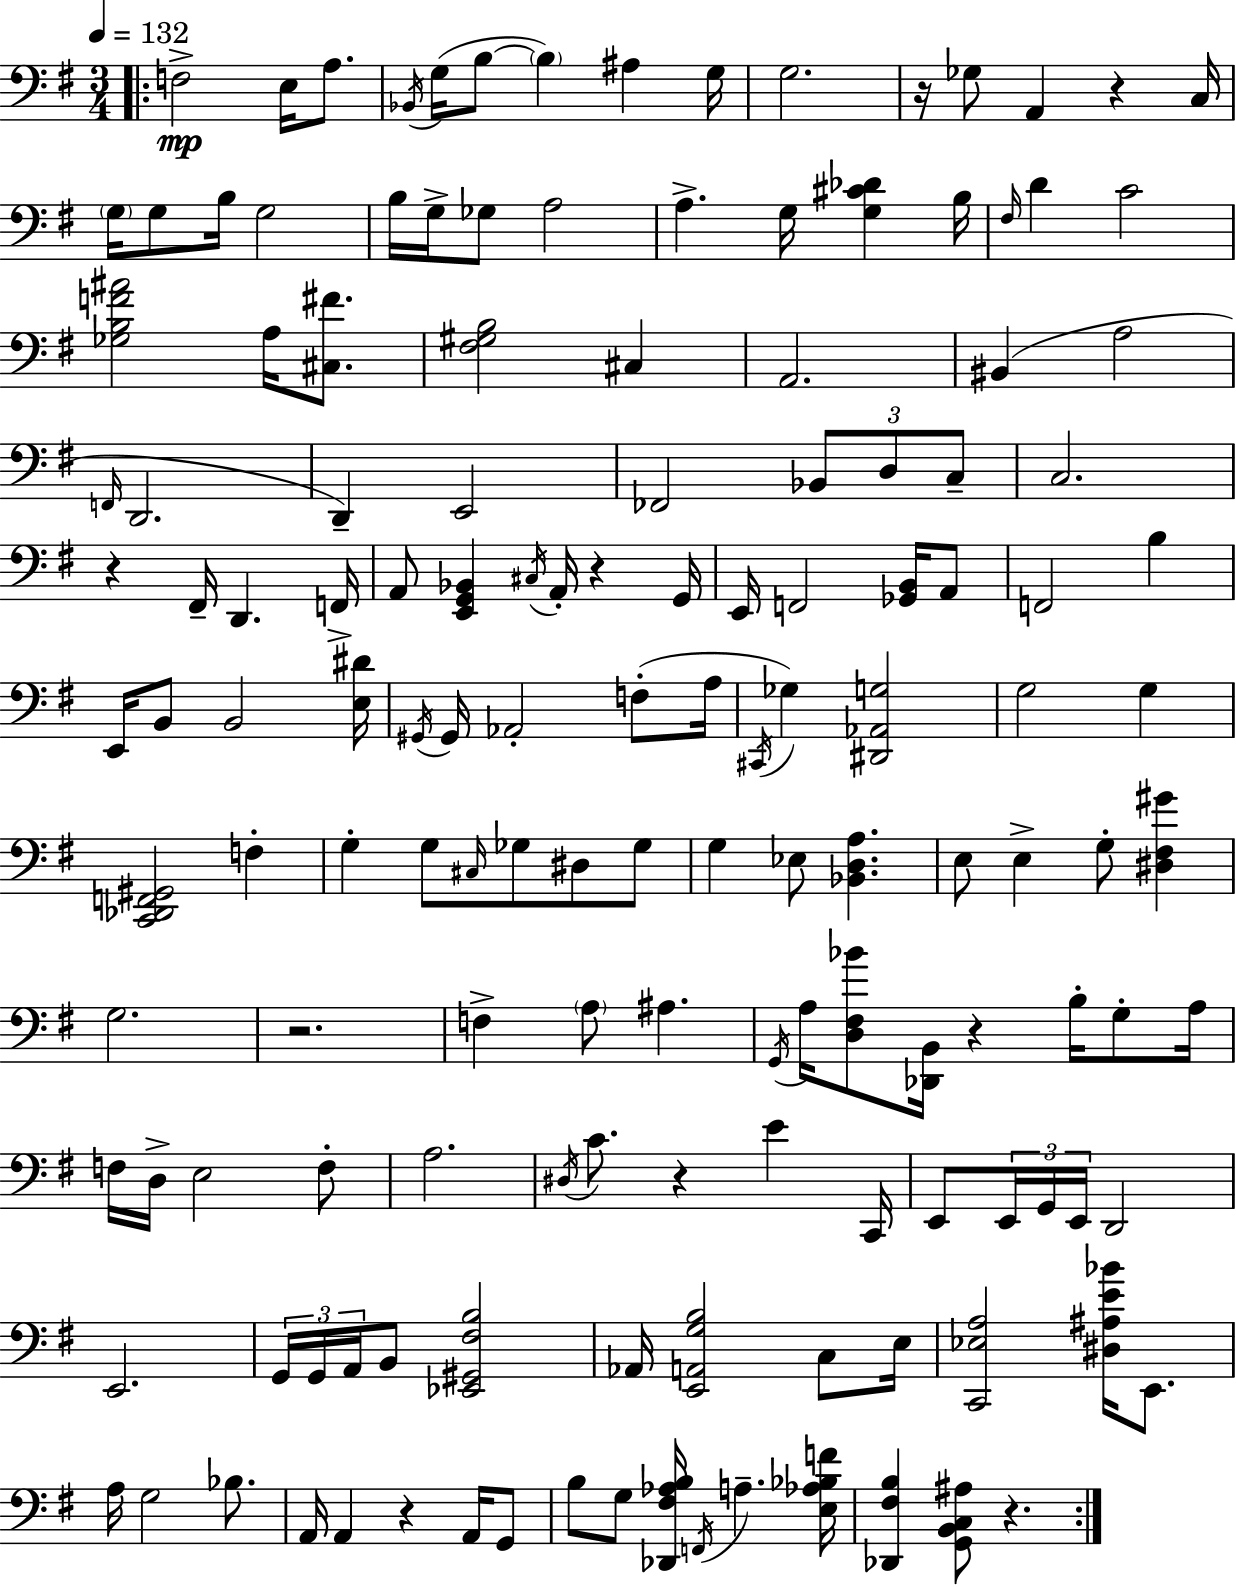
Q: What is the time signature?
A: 3/4